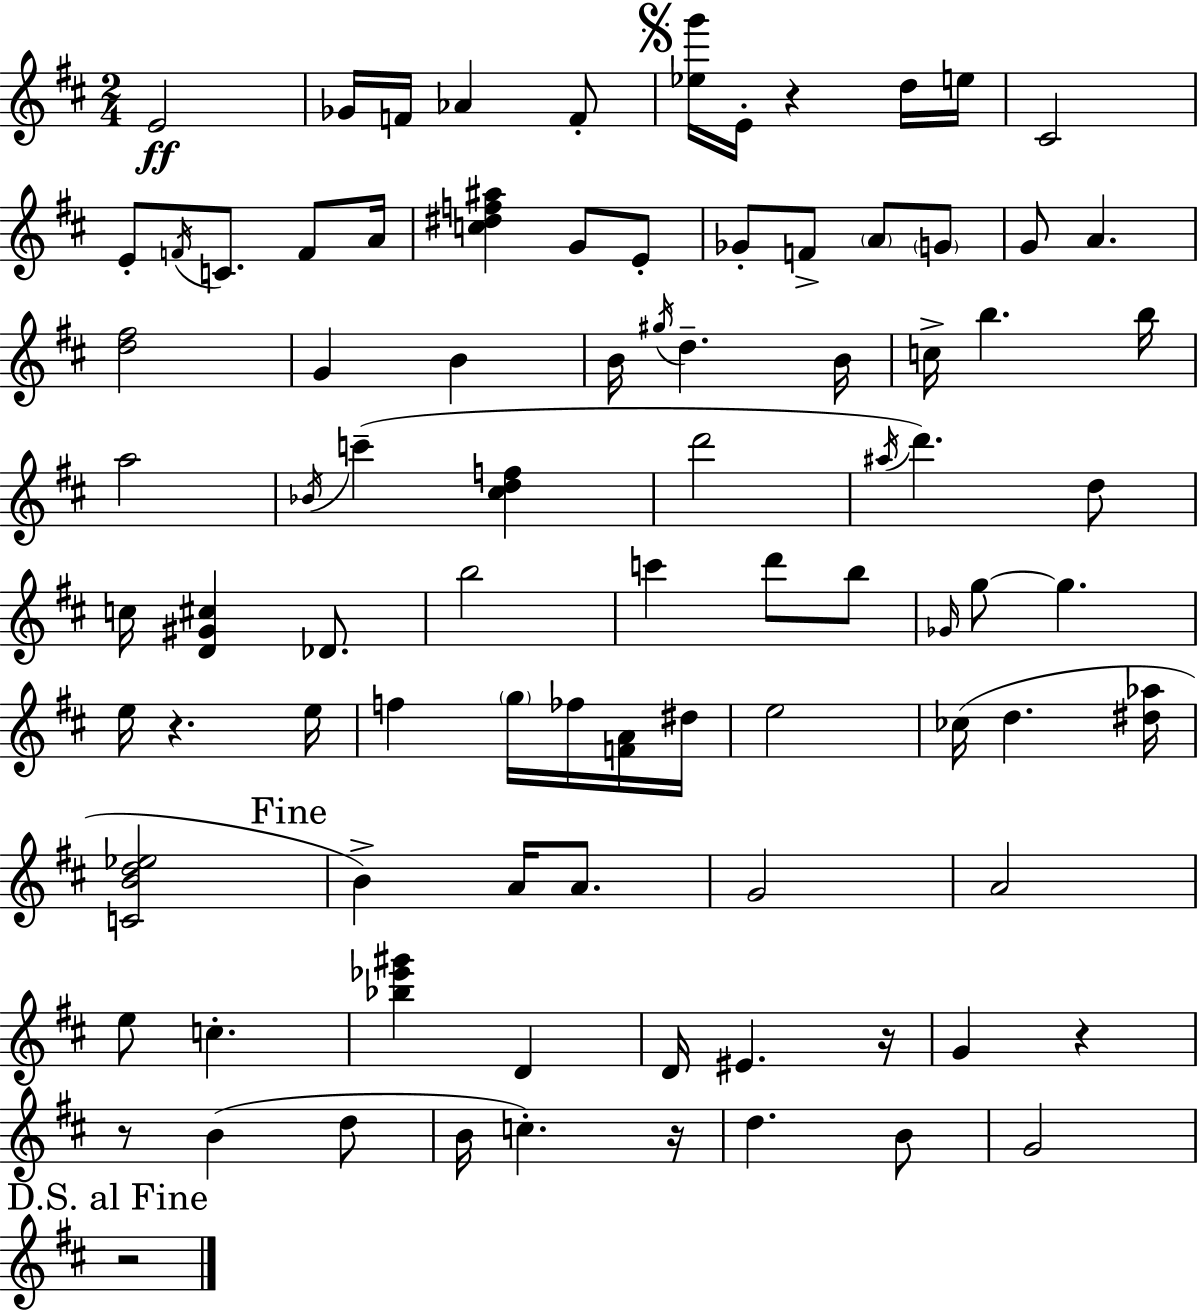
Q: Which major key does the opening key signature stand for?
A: D major